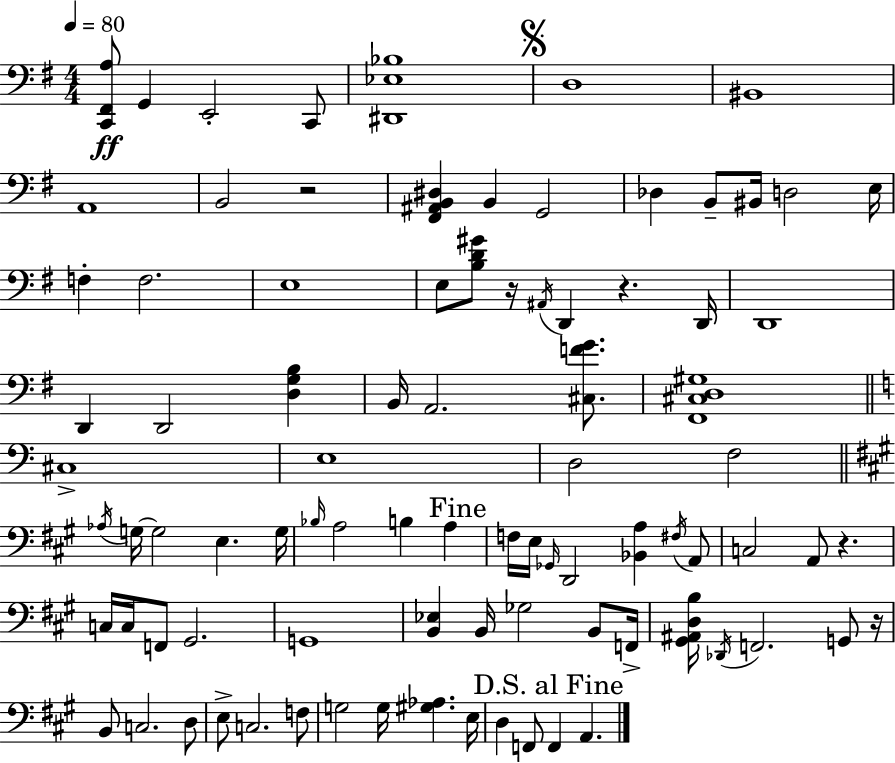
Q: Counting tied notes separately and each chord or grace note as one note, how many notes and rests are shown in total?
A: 88